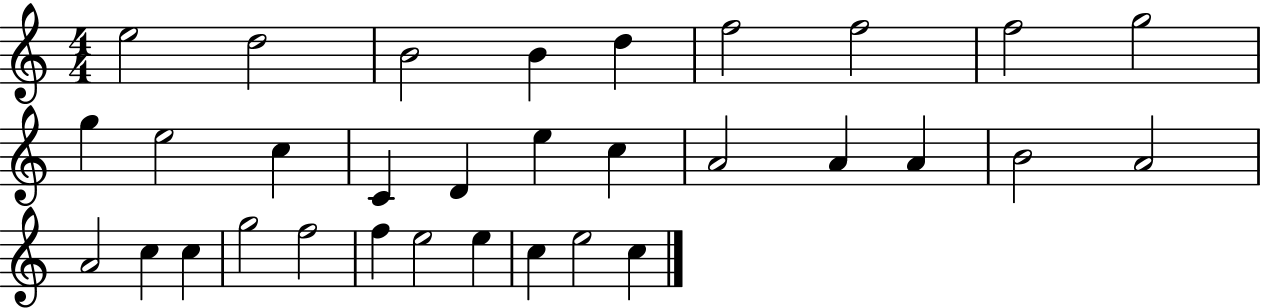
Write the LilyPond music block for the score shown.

{
  \clef treble
  \numericTimeSignature
  \time 4/4
  \key c \major
  e''2 d''2 | b'2 b'4 d''4 | f''2 f''2 | f''2 g''2 | \break g''4 e''2 c''4 | c'4 d'4 e''4 c''4 | a'2 a'4 a'4 | b'2 a'2 | \break a'2 c''4 c''4 | g''2 f''2 | f''4 e''2 e''4 | c''4 e''2 c''4 | \break \bar "|."
}